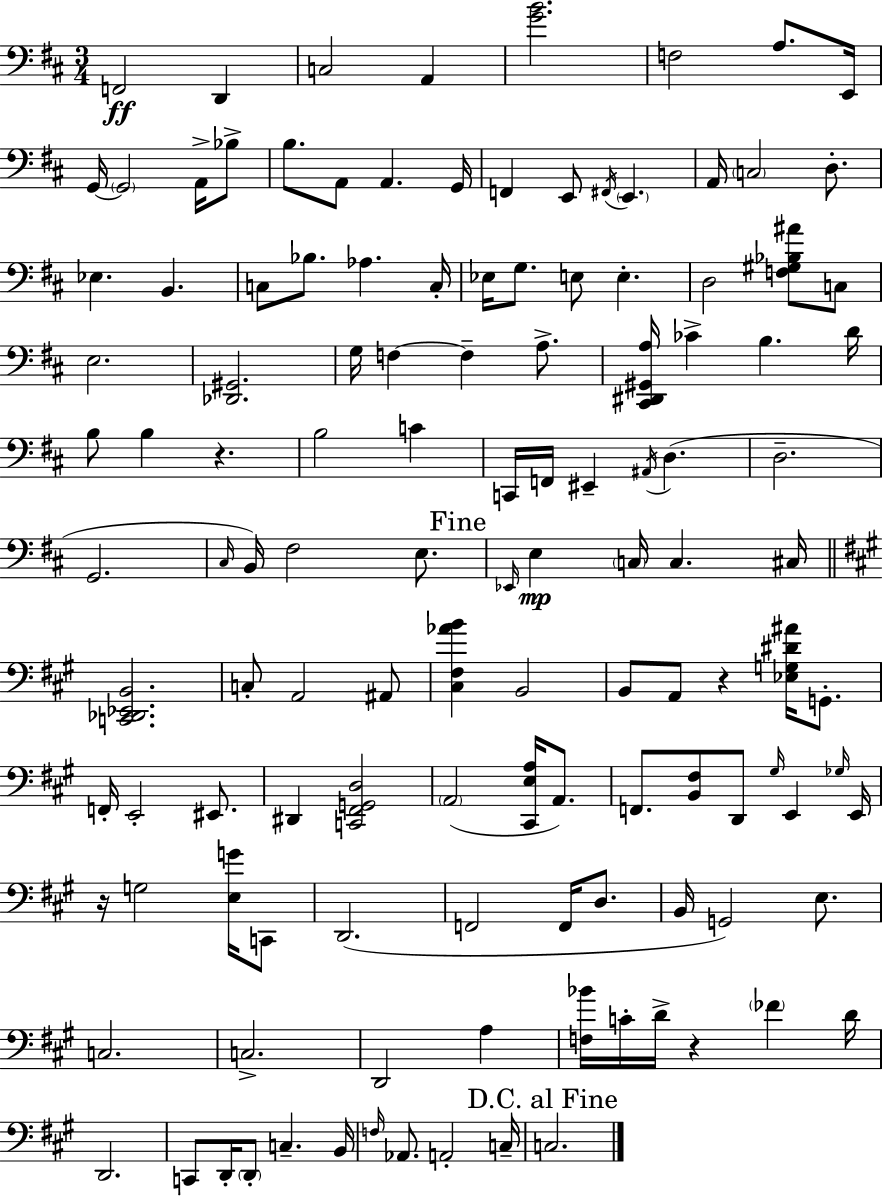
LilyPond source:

{
  \clef bass
  \numericTimeSignature
  \time 3/4
  \key d \major
  f,2\ff d,4 | c2 a,4 | <g' b'>2. | f2 a8. e,16 | \break g,16~ \parenthesize g,2 a,16-> bes8-> | b8. a,8 a,4. g,16 | f,4 e,8 \acciaccatura { fis,16 } \parenthesize e,4. | a,16 \parenthesize c2 d8.-. | \break ees4. b,4. | c8 bes8. aes4. c16-. | ees16 g8. e8 e4.-. | d2 <f gis bes ais'>8 c8 | \break e2. | <des, gis,>2. | g16 f4~ f4-- a8.-> | <cis, dis, gis, a>16 ces'4-> b4. d'16 | \break b8 b4 r4. | b2 c'4 | c,16 f,16 eis,4-- \acciaccatura { ais,16 }( d4. | d2.-- | \break g,2. | \grace { cis16 } b,16) fis2 e8. | \once \override Score.RehearsalMark.break-visibility = #begin-of-line-invisible \once \override Score.RehearsalMark.self-alignment-X = #RIGHT \mark "Fine" \grace { ees,16 }\mp e4 \parenthesize c16 c4. cis16 | \bar "||" \break \key a \major <c, des, ees, b,>2. | c8-. a,2 ais,8 | <cis fis aes' b'>4 b,2 | b,8 a,8 r4 <ees g dis' ais'>16 g,8.-. | \break f,16-. e,2-. eis,8. | dis,4 <c, fis, g, d>2 | \parenthesize a,2( <cis, e a>16 a,8.) | f,8. <b, fis>8 d,8 \grace { gis16 } e,4 \grace { ges16 } e,16 | \break r16 g2 <e g'>16 c,8 | d,2.( | f,2 f,16 d8. | b,16 g,2) e8. | \break c2. | c2.-> | d,2 a4 | <f bes'>16 c'16-. d'16-> r4 \parenthesize fes'4 d'16 | \break d,2. | c,8 d,16-. \parenthesize d,8-. c4.-- b,16 | \grace { f16 } aes,8. a,2-. c16-- | c2. | \break \once \override Score.RehearsalMark.break-visibility = #begin-of-line-invisible \once \override Score.RehearsalMark.self-alignment-X = #RIGHT \mark "D.C. al Fine" \bar "|."
}